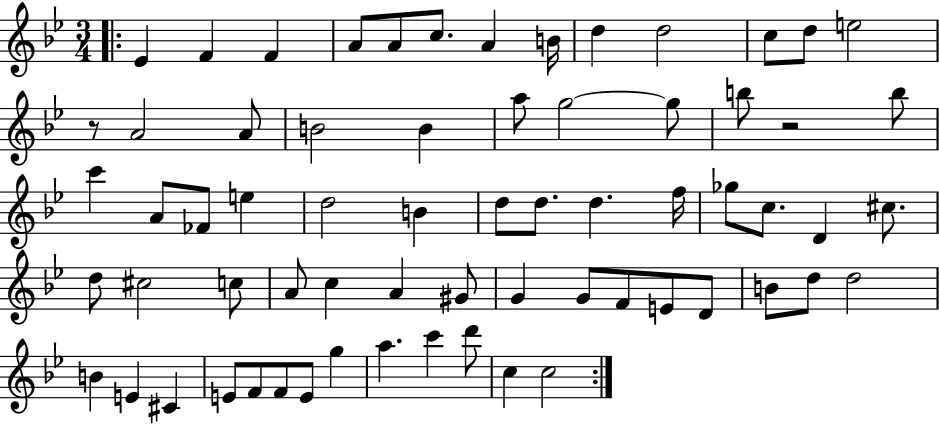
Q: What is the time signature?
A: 3/4